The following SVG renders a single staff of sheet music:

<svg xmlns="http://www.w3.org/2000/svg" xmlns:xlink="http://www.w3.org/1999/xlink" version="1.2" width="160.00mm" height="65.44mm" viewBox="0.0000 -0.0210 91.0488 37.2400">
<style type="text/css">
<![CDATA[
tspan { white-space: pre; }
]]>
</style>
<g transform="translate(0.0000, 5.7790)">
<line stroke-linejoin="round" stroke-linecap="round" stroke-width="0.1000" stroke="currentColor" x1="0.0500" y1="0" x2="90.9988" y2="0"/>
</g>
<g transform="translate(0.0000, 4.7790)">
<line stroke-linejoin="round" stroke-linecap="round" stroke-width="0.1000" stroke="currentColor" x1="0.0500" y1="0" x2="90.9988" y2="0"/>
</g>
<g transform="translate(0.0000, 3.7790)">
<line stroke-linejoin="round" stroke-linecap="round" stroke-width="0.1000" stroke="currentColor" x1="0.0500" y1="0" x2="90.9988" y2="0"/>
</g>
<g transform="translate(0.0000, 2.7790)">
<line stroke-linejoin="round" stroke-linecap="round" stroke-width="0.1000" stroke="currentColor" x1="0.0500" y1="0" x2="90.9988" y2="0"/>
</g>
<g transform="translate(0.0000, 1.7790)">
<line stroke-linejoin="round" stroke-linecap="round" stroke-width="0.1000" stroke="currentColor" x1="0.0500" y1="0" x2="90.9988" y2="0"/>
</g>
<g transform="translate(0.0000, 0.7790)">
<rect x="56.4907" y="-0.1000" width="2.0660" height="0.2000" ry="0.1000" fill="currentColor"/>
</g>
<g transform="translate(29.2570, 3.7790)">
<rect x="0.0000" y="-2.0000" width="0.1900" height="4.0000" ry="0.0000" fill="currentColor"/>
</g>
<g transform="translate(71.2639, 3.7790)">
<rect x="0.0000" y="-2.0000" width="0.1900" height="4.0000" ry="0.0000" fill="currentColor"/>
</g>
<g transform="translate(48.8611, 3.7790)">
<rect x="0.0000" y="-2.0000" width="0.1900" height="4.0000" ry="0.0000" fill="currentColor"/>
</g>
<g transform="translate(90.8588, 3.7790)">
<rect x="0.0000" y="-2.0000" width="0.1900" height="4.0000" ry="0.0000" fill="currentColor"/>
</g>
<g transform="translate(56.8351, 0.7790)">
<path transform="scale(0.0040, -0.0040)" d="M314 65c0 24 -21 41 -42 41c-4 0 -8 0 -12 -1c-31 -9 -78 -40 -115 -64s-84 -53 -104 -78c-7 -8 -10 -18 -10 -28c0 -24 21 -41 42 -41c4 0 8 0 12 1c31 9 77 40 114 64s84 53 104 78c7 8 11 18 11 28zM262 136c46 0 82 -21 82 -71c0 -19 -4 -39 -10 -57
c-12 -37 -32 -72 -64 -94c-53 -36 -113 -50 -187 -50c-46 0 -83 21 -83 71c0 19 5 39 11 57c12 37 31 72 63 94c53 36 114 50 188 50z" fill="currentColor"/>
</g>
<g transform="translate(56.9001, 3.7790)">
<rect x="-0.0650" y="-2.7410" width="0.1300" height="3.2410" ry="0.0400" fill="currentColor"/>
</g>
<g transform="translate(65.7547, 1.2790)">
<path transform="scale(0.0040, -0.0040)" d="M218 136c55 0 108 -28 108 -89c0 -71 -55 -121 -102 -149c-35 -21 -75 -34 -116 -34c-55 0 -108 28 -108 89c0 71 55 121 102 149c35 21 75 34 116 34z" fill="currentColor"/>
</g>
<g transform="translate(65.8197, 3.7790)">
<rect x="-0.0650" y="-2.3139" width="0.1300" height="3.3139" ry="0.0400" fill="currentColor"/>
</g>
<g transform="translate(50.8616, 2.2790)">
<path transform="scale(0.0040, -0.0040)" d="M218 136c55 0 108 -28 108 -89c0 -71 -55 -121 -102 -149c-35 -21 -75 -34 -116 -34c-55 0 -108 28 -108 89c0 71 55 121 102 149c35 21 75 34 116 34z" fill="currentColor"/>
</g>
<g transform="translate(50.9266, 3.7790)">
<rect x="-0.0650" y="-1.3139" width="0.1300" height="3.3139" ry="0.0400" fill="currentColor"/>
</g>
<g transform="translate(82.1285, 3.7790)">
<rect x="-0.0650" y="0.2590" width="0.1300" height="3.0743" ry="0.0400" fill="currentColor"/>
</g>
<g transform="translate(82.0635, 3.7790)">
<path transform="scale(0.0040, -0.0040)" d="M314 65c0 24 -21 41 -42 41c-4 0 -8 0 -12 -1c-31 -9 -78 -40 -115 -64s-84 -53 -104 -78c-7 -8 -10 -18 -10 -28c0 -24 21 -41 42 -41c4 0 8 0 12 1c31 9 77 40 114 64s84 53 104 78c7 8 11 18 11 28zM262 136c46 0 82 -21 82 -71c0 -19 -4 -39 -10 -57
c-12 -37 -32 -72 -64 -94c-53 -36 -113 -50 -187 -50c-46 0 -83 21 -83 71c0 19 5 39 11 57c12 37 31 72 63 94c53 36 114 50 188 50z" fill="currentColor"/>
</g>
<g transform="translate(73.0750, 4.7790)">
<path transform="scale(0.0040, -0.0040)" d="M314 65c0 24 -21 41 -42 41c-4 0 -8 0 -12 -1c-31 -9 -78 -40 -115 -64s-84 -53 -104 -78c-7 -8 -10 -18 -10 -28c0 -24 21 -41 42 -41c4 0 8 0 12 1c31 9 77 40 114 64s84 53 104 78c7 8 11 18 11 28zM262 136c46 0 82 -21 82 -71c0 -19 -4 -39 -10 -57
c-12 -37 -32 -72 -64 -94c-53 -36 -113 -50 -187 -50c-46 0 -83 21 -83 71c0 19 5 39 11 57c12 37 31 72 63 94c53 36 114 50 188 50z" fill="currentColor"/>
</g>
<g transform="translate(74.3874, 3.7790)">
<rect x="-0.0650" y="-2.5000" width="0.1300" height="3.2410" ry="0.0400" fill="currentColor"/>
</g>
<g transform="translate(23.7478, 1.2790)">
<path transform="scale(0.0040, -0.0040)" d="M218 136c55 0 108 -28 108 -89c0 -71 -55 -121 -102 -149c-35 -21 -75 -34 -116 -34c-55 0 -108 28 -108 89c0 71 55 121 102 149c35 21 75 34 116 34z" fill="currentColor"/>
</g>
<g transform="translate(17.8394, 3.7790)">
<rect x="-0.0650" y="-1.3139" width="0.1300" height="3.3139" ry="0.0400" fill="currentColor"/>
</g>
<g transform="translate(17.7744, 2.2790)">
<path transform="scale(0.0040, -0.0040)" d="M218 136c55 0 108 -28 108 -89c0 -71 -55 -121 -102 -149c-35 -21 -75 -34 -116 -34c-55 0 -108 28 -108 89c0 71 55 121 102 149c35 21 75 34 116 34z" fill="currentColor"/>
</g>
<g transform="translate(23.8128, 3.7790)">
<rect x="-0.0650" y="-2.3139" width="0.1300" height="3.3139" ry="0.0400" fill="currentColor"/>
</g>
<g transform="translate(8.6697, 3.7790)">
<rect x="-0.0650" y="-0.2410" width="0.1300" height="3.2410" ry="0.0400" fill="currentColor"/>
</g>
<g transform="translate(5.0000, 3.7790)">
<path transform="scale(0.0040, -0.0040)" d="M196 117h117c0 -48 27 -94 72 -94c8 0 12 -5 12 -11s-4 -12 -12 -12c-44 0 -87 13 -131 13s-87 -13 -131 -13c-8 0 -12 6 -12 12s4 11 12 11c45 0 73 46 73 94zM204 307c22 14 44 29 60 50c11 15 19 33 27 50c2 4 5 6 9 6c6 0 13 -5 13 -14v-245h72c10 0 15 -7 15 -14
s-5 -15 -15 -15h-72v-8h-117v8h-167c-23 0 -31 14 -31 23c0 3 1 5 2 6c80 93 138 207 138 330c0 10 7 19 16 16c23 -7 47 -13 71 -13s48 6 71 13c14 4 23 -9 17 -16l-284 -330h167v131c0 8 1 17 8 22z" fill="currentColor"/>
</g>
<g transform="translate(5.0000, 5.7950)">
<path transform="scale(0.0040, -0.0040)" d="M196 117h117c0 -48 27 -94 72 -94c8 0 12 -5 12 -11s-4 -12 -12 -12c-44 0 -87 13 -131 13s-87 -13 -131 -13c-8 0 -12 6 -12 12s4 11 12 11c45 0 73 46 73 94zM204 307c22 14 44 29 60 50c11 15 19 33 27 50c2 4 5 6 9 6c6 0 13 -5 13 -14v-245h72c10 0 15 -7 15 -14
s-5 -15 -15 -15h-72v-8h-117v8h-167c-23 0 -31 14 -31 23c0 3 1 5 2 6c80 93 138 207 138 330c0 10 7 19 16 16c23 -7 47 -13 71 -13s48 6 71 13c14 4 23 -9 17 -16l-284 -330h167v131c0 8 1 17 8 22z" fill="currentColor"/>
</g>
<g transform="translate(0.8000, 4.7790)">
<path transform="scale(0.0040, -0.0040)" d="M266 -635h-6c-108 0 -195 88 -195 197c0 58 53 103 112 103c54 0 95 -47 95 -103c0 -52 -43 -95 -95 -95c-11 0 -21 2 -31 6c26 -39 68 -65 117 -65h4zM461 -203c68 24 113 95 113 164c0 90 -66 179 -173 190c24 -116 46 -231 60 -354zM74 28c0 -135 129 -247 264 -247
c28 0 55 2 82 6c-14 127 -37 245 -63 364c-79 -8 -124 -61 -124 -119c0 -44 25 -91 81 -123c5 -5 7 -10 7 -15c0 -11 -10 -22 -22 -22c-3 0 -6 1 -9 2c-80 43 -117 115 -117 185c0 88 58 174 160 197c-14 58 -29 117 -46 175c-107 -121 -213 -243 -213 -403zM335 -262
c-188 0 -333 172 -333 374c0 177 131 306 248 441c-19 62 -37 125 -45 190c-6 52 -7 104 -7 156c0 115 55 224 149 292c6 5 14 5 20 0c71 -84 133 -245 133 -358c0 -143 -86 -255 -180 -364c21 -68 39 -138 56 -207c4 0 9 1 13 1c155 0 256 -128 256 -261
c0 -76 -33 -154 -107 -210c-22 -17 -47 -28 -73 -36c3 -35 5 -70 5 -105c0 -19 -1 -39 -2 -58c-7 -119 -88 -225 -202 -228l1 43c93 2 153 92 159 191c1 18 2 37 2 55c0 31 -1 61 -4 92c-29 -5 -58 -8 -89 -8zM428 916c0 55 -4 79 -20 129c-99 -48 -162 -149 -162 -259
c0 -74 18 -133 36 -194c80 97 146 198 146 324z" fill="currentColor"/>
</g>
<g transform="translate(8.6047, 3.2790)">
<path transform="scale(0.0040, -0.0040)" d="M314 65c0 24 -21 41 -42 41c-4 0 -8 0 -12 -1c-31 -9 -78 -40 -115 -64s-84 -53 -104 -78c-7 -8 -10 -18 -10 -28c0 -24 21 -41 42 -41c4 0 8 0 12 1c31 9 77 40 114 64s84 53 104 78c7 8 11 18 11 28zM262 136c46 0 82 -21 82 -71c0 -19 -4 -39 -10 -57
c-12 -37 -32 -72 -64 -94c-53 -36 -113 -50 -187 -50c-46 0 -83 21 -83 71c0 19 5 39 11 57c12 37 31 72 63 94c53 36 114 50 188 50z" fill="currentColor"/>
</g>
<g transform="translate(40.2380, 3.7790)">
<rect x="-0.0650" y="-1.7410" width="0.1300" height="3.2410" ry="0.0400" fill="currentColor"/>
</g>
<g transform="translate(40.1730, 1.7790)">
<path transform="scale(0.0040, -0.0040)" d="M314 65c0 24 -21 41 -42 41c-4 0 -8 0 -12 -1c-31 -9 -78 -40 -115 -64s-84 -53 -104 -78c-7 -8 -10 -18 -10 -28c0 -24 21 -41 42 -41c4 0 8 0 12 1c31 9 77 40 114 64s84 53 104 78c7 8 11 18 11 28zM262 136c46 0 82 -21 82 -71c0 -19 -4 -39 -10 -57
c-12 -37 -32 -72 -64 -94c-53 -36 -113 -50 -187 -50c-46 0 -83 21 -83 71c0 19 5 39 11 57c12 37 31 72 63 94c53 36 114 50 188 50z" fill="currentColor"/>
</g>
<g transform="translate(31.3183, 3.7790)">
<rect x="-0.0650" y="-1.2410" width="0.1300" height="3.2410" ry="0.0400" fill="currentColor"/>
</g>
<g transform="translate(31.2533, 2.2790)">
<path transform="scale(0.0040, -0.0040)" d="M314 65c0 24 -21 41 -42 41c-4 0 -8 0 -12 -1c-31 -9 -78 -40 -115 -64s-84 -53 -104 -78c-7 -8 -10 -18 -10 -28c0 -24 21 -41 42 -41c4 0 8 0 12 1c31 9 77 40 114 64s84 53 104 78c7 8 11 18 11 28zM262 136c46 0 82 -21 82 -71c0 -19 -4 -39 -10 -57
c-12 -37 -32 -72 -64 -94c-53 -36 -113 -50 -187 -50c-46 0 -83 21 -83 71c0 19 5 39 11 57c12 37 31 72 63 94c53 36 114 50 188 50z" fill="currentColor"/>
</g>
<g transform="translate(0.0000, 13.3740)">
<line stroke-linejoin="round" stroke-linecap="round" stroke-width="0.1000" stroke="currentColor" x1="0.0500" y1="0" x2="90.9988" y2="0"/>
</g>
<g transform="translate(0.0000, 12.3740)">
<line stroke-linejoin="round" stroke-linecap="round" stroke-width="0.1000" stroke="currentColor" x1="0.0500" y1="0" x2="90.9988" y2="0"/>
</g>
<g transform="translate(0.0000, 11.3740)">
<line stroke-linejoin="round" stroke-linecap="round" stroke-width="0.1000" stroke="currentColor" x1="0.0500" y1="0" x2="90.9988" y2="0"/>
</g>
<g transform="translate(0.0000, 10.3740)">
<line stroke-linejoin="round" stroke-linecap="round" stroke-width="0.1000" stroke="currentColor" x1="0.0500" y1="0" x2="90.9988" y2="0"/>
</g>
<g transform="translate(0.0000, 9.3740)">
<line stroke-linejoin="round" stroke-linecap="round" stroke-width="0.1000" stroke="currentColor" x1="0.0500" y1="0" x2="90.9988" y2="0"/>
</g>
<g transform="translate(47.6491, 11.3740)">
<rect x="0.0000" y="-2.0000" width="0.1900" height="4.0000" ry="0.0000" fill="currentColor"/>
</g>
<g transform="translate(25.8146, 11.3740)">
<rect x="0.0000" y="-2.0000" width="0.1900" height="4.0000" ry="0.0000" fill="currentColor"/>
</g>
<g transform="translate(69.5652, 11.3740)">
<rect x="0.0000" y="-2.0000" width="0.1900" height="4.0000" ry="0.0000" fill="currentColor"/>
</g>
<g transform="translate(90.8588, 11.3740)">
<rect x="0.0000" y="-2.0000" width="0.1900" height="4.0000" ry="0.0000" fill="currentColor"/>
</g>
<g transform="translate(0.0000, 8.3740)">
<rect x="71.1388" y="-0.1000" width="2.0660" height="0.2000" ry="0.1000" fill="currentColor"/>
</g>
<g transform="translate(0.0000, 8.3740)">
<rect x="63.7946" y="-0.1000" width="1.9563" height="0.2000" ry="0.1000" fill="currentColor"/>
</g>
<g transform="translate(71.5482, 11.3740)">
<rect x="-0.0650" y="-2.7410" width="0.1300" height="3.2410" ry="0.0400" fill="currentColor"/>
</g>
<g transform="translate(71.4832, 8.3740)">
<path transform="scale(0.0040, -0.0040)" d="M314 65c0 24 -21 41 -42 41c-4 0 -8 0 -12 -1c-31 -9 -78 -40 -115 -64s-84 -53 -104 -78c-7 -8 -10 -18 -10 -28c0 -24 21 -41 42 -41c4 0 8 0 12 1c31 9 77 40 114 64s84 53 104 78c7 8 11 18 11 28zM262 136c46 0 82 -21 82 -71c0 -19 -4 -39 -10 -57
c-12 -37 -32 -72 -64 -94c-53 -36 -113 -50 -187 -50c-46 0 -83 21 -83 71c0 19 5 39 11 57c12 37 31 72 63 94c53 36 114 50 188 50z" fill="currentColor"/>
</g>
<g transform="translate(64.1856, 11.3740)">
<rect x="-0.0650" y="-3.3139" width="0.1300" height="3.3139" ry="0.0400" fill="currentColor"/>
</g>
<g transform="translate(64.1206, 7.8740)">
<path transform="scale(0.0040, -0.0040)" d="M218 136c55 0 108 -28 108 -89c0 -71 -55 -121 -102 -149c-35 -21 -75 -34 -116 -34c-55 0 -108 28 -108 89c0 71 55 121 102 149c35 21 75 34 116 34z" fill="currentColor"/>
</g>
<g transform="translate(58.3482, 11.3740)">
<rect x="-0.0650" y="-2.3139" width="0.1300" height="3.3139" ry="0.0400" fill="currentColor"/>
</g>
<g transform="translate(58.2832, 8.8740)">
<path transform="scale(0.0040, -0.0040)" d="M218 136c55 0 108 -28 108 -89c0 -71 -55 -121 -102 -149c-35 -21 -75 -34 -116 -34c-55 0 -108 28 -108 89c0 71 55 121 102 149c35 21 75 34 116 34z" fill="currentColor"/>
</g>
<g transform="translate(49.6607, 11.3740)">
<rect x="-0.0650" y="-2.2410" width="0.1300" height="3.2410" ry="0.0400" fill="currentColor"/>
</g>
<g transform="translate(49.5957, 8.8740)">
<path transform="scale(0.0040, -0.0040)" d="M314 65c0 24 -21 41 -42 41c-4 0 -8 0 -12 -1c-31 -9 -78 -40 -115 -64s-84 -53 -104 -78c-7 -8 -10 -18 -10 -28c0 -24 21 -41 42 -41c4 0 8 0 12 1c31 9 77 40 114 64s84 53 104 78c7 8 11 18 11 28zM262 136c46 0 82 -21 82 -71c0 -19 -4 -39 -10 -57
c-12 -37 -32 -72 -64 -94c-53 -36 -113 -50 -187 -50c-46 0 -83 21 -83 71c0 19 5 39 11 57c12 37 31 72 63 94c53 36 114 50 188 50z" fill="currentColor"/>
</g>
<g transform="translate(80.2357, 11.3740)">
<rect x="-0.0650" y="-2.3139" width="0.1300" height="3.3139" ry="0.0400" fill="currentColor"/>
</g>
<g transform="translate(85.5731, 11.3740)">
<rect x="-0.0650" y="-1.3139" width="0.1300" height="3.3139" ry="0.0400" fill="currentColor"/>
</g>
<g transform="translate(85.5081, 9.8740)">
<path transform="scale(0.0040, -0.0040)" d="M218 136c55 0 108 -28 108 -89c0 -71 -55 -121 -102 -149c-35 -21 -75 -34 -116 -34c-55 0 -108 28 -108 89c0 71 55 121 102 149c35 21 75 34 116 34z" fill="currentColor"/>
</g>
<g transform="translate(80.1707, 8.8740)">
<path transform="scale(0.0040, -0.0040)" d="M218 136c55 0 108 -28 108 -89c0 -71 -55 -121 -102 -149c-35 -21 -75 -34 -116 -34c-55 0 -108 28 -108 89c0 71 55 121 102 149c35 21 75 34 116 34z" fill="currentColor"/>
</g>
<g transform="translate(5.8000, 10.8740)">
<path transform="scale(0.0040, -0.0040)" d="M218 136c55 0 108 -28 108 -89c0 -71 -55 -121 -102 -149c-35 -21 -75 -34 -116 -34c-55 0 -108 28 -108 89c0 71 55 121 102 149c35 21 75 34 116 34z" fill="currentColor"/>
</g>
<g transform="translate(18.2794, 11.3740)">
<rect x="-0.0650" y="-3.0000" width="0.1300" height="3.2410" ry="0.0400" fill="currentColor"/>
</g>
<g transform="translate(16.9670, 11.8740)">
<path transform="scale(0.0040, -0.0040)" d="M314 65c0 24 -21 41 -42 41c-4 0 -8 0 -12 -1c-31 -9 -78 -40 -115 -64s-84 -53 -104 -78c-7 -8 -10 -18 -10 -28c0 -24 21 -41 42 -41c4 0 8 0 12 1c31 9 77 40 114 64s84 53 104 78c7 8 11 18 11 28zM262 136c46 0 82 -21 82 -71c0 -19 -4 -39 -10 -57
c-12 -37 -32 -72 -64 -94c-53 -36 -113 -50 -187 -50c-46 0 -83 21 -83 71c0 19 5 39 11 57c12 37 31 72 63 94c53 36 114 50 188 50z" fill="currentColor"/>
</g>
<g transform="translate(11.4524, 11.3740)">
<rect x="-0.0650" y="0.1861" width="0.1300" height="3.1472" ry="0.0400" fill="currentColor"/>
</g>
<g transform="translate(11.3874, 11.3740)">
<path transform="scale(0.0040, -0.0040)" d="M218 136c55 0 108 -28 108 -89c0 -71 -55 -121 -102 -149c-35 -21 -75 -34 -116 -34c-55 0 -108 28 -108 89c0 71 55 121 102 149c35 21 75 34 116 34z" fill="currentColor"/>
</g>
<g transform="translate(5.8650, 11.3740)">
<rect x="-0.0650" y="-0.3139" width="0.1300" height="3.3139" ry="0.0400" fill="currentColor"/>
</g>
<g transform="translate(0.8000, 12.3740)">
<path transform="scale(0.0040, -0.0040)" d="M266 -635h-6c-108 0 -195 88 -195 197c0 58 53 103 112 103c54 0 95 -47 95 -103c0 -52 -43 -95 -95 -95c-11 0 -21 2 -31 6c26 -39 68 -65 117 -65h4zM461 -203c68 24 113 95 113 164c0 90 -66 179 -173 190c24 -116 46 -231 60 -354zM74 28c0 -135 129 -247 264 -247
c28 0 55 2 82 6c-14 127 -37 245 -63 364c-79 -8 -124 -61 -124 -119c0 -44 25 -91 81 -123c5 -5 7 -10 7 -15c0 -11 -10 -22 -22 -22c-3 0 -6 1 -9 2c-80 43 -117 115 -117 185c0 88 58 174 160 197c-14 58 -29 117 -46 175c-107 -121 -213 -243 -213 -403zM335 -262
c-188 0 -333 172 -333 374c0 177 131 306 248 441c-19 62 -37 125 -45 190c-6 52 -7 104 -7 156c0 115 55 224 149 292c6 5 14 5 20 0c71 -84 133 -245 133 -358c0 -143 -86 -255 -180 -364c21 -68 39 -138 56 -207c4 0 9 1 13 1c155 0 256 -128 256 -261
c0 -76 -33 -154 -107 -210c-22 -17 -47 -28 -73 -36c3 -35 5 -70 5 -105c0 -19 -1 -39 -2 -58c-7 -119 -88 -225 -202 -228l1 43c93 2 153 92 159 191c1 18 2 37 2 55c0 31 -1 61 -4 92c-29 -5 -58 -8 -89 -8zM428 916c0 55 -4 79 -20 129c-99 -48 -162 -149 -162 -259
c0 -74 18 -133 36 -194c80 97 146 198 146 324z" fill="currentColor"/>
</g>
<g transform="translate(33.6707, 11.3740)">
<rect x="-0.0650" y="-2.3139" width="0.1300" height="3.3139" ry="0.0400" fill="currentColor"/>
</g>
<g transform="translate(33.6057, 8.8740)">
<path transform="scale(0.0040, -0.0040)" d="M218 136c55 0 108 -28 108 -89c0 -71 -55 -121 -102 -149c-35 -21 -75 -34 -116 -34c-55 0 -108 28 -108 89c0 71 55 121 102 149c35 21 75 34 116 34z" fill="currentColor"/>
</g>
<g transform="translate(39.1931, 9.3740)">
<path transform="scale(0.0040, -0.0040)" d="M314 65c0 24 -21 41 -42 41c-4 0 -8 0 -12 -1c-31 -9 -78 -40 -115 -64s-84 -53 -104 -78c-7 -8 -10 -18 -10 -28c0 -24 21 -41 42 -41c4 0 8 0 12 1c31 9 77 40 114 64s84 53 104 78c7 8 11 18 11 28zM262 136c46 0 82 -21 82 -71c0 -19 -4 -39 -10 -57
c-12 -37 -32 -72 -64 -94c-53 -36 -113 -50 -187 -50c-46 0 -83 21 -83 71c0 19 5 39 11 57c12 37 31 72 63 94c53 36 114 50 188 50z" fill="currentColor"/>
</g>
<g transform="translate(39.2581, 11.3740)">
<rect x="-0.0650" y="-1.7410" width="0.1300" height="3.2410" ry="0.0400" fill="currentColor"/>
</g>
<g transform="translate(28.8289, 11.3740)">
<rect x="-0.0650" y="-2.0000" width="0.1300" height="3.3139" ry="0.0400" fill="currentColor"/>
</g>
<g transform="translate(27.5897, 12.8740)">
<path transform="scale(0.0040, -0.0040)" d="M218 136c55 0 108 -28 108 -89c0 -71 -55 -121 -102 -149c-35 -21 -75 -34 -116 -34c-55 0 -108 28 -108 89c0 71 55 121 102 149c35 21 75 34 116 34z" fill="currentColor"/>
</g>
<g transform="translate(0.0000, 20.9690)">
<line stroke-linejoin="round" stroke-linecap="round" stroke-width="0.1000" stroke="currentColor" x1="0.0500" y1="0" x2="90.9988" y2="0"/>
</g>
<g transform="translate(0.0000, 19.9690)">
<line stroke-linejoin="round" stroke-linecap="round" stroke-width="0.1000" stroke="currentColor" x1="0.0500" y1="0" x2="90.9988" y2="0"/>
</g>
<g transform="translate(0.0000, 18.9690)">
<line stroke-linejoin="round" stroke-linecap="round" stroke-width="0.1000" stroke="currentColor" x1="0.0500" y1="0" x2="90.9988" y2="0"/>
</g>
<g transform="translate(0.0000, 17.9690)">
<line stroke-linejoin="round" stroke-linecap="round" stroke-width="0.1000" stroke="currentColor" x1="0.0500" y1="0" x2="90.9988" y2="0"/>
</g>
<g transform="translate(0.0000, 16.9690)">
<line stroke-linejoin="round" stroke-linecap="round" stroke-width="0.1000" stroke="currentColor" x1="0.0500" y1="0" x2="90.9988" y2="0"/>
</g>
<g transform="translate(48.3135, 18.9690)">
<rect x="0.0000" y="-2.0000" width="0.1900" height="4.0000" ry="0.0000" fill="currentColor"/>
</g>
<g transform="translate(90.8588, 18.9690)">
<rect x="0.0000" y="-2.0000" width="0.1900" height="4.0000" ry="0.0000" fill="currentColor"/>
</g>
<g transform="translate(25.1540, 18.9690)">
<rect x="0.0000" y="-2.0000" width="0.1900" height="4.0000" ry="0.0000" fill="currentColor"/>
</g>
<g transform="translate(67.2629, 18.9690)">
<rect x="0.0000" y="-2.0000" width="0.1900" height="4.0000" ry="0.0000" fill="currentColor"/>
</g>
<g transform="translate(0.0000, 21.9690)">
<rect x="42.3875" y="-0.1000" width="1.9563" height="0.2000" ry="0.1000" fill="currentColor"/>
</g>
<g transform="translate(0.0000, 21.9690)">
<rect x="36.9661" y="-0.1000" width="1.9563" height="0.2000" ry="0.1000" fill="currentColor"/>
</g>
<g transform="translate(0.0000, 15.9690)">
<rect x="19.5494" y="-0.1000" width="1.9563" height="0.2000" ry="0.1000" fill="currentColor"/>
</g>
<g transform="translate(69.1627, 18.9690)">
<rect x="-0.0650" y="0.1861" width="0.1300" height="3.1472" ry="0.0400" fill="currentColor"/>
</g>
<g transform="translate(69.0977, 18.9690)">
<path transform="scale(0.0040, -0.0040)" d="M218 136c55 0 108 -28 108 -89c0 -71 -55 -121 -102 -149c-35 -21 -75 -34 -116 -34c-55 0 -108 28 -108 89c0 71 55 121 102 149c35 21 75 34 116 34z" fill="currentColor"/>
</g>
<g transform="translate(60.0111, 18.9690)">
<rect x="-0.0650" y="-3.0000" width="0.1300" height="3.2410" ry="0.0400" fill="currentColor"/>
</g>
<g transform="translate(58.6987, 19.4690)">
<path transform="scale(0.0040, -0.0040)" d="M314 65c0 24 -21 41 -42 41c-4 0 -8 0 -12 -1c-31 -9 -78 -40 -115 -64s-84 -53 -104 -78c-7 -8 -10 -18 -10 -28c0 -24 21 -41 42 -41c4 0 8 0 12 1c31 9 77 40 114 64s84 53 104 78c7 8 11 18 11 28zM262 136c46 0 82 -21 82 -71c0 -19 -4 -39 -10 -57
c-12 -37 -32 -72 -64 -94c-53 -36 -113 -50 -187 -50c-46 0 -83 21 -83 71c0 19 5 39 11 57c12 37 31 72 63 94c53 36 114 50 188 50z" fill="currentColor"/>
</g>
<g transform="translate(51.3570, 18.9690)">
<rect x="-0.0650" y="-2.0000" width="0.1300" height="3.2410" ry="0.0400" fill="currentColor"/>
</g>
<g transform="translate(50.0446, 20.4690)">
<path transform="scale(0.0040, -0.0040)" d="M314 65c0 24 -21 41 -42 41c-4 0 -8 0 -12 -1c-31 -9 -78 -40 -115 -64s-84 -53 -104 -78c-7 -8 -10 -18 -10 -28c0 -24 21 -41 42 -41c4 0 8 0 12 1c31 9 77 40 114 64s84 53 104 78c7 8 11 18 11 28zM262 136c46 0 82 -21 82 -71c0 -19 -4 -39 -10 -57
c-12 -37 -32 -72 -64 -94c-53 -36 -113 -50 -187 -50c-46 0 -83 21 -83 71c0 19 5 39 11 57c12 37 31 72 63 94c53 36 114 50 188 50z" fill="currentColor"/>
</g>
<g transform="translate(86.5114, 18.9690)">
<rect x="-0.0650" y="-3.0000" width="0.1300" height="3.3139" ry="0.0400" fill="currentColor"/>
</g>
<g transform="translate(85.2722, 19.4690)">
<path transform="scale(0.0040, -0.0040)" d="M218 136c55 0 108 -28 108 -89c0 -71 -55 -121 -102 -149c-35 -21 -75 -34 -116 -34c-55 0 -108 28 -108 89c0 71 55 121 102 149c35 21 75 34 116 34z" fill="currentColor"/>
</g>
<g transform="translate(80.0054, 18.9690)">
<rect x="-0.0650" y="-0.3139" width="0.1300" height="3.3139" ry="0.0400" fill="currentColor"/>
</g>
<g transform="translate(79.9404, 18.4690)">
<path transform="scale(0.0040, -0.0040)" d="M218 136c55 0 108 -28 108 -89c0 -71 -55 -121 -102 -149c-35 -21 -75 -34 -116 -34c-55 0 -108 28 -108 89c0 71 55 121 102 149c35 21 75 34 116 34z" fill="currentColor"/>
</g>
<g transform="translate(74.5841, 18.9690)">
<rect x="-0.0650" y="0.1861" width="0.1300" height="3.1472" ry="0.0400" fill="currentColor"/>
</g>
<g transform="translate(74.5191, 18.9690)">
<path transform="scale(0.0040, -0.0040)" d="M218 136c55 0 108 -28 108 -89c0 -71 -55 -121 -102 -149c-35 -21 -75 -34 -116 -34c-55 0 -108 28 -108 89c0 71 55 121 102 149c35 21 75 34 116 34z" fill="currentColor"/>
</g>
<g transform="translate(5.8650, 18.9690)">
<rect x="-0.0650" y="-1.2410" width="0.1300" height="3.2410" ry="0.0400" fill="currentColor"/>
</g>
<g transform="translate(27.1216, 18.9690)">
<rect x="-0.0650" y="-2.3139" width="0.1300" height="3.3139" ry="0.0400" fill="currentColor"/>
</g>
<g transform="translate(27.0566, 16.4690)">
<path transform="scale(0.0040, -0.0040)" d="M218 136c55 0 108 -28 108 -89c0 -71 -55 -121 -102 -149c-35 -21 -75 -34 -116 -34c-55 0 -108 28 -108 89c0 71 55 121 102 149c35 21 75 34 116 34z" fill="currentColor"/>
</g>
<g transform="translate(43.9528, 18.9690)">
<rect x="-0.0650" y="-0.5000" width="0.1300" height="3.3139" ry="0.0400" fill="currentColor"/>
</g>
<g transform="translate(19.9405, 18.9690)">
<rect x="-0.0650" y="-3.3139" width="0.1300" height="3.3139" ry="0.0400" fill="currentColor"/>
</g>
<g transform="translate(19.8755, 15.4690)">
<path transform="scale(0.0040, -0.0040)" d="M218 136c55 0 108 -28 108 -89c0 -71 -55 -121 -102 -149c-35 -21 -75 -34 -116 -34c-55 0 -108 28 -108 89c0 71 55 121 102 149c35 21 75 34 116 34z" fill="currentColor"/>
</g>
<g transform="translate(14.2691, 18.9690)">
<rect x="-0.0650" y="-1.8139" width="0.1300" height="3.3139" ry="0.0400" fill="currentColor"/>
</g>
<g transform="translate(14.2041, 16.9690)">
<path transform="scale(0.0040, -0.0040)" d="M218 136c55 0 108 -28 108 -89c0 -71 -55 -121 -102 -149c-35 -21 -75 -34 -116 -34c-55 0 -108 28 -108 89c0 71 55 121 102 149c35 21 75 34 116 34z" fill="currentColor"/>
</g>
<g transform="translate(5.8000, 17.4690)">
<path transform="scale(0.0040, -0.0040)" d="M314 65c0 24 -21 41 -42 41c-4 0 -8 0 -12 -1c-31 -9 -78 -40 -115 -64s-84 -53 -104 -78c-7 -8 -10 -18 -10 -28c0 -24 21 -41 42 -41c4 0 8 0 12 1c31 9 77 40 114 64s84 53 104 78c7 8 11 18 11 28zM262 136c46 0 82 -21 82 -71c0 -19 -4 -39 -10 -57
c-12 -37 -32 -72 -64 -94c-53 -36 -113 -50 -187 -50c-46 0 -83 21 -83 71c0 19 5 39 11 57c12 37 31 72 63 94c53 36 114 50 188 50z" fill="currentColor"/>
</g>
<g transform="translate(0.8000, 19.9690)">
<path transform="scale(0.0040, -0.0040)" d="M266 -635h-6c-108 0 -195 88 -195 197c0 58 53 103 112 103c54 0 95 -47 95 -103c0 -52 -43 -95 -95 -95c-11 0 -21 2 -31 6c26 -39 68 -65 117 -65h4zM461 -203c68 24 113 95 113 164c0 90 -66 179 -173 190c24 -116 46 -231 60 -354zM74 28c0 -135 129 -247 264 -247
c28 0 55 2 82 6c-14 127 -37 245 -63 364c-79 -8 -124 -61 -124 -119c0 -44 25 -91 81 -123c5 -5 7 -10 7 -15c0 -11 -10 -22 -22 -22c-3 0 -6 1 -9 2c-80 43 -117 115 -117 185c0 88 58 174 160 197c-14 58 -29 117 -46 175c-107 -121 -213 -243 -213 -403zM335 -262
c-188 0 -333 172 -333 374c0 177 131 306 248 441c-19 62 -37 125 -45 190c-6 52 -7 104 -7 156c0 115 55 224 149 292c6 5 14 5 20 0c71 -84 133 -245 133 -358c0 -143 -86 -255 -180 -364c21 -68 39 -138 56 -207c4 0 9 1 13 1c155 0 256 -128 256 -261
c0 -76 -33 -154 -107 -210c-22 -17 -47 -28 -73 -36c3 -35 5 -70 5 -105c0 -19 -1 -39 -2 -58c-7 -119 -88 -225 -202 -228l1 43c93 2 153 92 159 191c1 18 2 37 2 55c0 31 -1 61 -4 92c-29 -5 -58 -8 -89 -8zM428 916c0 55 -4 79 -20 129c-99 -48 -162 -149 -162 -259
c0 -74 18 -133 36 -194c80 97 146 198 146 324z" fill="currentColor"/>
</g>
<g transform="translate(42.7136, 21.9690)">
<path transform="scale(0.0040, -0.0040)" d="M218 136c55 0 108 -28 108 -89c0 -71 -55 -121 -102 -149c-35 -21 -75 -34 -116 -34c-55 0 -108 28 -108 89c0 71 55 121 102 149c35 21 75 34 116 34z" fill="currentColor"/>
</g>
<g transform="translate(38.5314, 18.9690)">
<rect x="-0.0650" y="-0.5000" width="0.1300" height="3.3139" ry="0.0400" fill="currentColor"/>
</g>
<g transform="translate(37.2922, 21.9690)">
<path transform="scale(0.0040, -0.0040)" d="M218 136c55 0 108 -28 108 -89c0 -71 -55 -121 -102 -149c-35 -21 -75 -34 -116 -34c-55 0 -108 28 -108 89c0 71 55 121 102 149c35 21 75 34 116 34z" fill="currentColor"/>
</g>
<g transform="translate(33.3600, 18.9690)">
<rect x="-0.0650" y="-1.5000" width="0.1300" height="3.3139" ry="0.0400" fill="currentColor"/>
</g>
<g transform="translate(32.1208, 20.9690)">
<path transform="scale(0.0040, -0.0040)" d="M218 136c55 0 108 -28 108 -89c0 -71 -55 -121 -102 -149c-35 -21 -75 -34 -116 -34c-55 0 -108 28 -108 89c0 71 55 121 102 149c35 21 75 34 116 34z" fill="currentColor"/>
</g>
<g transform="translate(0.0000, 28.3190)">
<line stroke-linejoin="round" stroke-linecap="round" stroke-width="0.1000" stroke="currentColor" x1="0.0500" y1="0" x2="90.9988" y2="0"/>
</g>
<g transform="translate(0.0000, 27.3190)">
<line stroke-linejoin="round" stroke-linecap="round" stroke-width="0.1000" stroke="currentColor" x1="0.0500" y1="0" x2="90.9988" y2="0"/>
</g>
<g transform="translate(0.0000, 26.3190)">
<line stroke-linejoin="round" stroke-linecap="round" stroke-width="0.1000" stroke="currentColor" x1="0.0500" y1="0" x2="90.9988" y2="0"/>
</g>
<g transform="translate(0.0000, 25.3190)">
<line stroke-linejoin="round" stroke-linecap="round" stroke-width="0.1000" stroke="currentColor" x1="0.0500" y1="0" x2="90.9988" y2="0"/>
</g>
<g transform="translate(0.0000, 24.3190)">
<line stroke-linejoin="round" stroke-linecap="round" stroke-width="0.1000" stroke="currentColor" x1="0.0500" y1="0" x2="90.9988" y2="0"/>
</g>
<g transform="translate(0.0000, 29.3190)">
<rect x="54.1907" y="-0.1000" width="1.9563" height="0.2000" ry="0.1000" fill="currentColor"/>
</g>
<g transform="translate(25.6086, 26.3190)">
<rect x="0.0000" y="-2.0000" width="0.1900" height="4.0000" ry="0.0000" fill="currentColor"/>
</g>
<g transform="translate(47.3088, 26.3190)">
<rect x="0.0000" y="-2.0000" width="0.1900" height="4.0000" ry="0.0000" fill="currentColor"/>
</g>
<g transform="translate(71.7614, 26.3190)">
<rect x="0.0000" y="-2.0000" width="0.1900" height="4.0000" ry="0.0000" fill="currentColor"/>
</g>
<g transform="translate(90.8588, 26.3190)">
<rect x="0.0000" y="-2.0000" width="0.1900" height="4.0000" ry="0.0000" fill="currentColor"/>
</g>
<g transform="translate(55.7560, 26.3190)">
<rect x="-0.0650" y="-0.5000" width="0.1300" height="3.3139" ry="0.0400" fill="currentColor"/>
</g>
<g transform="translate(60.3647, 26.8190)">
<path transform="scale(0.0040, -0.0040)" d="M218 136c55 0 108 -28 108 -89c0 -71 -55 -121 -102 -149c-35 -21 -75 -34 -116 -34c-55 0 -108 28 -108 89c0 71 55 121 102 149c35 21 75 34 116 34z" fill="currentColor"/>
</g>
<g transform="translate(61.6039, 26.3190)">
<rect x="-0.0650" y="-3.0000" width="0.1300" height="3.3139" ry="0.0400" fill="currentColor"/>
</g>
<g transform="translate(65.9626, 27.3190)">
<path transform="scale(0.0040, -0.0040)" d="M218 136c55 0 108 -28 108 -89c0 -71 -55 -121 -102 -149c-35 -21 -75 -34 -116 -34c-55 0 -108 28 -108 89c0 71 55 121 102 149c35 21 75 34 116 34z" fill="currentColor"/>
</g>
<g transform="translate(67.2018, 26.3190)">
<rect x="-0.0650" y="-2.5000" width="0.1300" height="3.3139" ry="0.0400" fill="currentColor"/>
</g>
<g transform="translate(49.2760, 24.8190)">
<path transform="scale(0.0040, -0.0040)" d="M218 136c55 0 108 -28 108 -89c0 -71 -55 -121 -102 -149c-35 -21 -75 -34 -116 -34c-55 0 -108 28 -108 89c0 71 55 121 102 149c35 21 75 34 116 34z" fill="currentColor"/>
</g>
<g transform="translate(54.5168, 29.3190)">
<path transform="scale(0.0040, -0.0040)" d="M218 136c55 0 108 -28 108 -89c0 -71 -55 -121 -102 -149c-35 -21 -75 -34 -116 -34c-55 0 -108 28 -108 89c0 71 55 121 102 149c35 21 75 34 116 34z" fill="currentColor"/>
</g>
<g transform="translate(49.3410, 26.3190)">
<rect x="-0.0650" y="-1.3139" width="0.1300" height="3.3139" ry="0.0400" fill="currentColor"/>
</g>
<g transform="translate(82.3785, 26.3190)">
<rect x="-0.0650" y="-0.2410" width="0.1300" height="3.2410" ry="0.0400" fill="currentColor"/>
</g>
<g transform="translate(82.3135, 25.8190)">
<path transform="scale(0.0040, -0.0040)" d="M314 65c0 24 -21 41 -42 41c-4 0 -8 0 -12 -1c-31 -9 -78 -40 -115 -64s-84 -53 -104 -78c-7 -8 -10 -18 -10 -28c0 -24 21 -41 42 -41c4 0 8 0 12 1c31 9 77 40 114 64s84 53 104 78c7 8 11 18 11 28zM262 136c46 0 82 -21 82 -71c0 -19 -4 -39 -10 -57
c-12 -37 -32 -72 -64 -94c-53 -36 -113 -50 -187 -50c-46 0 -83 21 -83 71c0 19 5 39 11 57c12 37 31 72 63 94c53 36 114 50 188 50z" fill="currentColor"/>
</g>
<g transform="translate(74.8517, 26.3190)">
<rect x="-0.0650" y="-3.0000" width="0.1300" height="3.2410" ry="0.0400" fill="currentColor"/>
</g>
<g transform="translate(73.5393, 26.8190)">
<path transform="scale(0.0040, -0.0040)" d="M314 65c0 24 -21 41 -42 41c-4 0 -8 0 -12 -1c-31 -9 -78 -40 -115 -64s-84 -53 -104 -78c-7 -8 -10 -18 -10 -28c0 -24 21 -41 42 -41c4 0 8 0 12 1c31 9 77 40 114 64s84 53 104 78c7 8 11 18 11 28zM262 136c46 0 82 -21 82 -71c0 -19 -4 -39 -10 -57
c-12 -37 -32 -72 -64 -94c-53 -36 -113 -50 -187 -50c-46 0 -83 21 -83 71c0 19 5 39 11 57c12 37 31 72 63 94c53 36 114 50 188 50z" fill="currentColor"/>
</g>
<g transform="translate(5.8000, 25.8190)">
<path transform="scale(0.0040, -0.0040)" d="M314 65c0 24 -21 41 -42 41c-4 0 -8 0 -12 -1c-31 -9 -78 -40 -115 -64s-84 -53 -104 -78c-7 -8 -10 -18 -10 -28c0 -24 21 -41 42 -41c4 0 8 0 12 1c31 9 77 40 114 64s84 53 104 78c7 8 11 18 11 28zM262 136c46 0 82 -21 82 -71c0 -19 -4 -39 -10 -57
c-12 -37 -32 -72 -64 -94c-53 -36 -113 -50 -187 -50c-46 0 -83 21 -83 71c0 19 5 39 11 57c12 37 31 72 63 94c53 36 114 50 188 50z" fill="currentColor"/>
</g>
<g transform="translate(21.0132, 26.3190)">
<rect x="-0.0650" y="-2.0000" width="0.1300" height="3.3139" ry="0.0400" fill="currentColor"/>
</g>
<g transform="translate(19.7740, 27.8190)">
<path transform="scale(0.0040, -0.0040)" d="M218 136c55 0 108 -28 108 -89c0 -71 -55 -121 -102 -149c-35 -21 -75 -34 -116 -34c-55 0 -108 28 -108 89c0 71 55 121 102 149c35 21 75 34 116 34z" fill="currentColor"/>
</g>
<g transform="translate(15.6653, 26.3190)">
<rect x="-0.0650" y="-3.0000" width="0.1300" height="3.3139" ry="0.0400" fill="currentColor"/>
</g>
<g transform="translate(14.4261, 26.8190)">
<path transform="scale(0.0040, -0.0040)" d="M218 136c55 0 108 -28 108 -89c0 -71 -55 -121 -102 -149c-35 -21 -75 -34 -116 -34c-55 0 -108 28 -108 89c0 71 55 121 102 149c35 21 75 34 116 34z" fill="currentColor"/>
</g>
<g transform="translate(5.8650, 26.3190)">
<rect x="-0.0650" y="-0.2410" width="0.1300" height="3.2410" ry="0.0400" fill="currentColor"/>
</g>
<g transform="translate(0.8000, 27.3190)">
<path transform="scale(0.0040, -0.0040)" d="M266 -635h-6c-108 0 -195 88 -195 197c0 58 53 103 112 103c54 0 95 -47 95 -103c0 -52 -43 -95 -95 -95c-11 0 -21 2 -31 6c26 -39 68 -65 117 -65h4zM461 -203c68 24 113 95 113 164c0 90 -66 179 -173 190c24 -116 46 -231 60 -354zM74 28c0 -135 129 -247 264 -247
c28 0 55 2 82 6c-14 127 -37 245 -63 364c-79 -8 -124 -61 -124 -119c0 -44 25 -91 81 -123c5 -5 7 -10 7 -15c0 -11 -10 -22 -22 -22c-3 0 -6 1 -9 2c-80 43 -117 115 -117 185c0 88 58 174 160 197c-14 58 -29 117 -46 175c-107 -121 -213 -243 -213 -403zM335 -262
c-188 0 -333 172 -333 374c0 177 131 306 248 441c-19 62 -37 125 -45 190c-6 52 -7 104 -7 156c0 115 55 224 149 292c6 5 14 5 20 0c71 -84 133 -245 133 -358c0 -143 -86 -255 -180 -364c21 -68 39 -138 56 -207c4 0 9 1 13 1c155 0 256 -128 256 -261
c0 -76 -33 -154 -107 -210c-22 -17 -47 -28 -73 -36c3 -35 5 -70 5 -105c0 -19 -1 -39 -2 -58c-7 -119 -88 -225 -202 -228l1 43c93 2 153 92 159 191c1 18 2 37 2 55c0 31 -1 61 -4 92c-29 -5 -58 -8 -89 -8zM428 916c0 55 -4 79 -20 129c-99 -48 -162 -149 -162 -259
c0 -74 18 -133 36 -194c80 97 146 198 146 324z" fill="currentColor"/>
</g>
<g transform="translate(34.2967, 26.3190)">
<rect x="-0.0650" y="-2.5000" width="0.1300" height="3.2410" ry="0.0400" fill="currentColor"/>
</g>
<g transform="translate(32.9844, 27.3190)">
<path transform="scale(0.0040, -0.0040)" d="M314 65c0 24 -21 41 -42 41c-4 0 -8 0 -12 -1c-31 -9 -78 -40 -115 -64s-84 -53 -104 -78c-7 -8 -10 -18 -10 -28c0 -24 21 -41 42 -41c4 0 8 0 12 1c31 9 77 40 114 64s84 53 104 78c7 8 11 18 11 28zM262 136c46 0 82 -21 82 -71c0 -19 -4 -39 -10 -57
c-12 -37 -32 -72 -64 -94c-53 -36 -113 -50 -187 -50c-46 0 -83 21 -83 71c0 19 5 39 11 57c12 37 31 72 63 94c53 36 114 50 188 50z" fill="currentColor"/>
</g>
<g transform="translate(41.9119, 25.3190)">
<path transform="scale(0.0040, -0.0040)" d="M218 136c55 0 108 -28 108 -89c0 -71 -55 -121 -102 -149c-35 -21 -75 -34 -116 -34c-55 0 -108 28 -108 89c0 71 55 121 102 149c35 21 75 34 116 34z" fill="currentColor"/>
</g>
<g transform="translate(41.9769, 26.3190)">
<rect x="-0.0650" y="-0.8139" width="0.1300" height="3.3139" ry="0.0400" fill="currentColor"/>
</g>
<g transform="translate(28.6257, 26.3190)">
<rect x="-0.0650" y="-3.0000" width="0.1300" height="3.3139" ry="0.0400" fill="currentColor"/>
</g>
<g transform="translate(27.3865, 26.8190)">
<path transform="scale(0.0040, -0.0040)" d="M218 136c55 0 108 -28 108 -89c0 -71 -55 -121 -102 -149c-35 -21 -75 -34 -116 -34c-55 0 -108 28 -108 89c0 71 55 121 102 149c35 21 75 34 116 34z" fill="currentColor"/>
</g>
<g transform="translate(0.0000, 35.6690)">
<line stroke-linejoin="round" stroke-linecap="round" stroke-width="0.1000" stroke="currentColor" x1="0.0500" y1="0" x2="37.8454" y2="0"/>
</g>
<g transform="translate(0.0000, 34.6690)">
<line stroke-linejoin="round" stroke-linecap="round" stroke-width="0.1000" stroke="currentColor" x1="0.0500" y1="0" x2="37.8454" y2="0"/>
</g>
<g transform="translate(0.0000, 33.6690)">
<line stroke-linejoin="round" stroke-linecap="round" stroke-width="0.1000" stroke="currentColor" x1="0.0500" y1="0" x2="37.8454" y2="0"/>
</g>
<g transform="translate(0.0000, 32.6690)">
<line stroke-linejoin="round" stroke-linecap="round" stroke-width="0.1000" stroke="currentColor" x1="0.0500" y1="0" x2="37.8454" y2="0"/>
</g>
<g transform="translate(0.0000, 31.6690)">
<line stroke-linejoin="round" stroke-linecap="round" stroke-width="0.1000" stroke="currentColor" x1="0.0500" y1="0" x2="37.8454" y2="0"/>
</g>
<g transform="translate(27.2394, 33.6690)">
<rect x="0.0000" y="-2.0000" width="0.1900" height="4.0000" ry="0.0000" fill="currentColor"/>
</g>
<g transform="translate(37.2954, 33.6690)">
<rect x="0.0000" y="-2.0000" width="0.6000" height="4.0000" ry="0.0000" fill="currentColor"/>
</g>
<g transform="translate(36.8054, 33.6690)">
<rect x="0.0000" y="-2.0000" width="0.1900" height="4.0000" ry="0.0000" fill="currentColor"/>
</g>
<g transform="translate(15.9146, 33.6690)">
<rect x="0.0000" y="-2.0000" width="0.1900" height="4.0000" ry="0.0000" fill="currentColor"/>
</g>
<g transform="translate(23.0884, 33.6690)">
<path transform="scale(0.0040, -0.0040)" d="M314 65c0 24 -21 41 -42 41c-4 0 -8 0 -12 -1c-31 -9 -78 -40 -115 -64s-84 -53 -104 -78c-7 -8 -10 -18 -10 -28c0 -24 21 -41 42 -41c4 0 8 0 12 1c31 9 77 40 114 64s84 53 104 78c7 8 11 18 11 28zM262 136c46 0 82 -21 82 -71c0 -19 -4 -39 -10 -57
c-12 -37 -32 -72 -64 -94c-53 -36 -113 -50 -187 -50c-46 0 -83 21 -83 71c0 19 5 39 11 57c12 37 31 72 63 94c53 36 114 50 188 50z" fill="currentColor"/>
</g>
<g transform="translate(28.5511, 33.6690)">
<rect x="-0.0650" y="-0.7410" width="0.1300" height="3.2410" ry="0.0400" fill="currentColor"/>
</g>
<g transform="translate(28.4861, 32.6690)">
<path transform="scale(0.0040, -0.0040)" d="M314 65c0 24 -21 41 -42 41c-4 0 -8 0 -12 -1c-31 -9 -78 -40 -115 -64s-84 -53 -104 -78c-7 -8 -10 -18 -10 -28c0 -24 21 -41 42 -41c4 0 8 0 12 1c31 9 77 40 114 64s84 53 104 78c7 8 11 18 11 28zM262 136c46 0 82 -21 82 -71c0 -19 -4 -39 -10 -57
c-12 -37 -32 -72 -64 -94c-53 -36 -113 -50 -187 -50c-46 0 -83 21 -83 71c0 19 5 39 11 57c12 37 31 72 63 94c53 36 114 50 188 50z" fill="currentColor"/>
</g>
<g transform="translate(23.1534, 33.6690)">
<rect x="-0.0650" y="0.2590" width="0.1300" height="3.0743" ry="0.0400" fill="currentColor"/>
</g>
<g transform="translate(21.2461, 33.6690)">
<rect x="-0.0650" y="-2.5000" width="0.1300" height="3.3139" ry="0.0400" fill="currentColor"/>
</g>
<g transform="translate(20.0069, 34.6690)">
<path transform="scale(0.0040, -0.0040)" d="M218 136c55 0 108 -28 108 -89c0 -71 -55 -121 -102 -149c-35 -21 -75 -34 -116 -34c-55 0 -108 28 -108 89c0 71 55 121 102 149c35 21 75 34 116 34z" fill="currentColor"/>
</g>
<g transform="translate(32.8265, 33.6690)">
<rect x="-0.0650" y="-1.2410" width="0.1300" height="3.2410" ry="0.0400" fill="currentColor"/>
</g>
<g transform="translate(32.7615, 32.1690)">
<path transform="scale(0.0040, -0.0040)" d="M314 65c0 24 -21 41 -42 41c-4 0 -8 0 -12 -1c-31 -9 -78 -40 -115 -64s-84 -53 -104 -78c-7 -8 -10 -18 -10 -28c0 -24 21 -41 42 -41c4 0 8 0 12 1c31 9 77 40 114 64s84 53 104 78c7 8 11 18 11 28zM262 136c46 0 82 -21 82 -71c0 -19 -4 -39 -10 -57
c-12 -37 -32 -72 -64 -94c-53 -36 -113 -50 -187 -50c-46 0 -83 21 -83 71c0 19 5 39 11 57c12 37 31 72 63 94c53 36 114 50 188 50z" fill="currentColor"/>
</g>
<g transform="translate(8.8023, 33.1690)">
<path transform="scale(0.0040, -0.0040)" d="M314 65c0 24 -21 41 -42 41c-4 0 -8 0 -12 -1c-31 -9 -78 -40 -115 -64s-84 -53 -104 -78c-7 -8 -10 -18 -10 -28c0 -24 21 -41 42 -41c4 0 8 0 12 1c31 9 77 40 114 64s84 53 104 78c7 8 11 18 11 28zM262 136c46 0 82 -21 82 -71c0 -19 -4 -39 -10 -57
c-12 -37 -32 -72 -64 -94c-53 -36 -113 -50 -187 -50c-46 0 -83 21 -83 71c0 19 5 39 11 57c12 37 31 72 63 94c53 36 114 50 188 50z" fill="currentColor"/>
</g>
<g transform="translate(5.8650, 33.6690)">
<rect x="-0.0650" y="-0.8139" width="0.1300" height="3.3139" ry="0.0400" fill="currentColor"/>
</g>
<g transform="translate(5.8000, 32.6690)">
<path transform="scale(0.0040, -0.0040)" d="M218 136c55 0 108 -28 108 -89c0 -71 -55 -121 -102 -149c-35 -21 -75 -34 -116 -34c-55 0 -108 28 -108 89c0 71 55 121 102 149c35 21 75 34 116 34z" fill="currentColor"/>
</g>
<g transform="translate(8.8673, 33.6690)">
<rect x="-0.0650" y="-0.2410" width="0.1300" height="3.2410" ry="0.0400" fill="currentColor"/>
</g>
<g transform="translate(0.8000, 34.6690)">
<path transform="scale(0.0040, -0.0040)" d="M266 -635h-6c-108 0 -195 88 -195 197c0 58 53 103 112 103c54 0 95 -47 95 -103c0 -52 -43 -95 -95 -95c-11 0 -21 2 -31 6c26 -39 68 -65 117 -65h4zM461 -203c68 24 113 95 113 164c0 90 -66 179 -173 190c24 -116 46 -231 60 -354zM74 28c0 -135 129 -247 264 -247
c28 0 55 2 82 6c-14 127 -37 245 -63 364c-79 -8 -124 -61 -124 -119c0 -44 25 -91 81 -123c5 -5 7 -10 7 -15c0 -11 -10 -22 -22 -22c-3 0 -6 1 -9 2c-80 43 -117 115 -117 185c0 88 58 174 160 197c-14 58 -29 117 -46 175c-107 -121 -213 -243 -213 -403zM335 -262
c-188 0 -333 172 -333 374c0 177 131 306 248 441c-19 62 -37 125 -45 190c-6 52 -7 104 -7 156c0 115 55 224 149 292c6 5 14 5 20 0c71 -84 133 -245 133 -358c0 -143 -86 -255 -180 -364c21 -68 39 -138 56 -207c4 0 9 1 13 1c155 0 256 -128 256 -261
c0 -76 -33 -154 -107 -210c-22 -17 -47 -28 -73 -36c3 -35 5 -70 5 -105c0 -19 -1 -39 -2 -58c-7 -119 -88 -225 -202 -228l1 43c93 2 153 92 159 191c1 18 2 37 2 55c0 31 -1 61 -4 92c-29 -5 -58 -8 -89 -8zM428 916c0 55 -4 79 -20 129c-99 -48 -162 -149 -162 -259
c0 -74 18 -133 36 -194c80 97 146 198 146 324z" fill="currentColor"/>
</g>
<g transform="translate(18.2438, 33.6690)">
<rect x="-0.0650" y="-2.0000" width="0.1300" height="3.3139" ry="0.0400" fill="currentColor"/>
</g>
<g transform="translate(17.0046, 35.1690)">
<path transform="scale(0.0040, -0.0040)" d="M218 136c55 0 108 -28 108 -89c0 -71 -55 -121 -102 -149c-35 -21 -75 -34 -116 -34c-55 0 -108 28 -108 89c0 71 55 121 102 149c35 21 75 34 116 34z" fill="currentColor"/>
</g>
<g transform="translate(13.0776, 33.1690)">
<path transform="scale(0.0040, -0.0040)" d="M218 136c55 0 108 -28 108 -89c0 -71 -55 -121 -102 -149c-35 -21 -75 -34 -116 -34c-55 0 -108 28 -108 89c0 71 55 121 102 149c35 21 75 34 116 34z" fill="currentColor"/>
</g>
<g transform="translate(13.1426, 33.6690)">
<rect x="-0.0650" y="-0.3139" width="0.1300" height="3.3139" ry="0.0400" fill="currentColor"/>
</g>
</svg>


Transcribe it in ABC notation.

X:1
T:
M:4/4
L:1/8
K:C
c4 e2 g2 | e4 f4 | e2 a4 g2 | G4 B4 |
c2 B2 A4 | F2 g2 f4 | g4 g2 b2 | a4 g2 e2 |
e4 f2 b2 | g2 E2 C2 C2 | F4 A4 | B2 B2 c2 A2 |
c4 A2 F2 | A2 G4 d2 | e2 C2 A2 G2 | A4 c4 |
d2 c4 c2 | F2 G2 B4 | d4 e4 |]